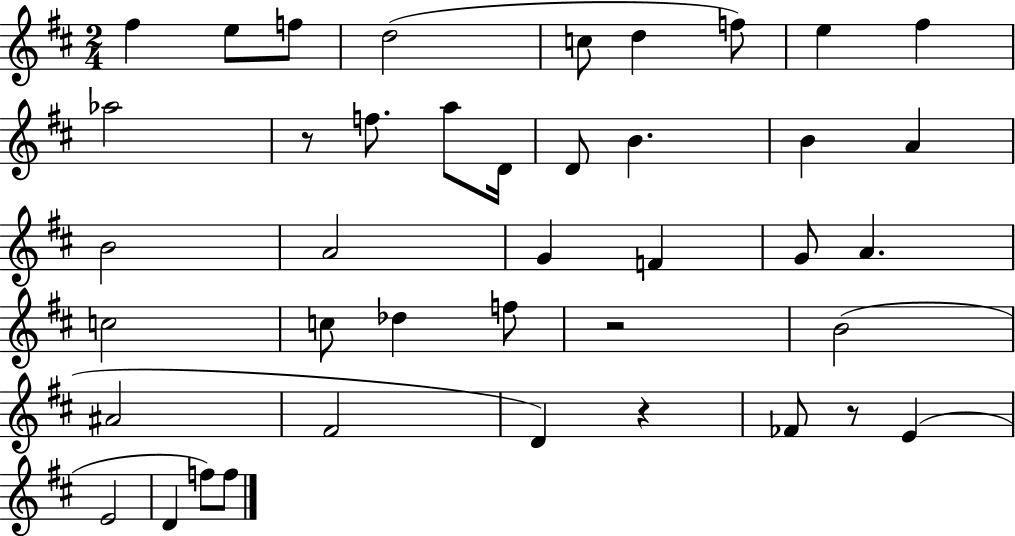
X:1
T:
M:2/4
L:1/8
K:D
f2 e =f | (d4 | =c d2 =f) | e2 f2 |
_a4 | z =f3/2 a D/2 | D B3 | B2 A2 |
B4 | A4 | G2 =F2 | G A3 |
=c4 | =c _d2 =f | z4 | (B4 |
^A4 | F4 | D2) z2 | _F z (E2 |
E4 | D2 =f) =f |]